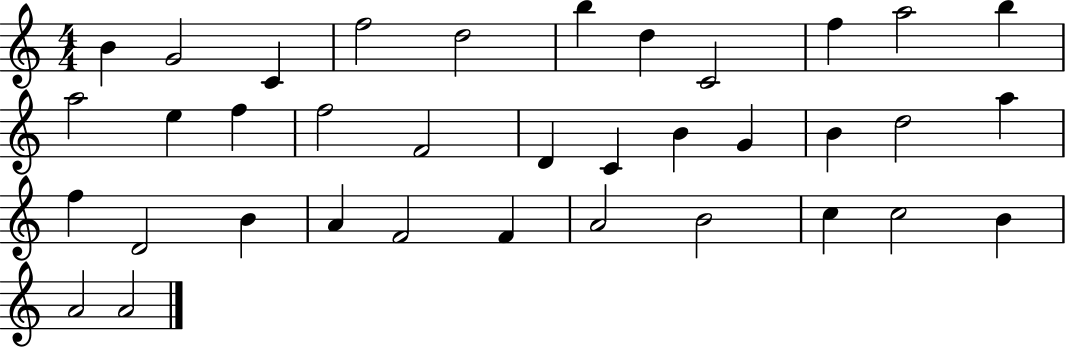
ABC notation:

X:1
T:
M:4/4
L:1/8
K:C
B2 G4 C2 | f4 d4 | b2 d2 C4 | f2 a4 b2 |
a4 e2 f2 | f4 F4 | D2 C2 B2 G2 | B2 d4 a2 |
f2 D4 B2 | A2 F4 F2 | A4 B4 | c2 c4 B2 |
A4 A4 |]